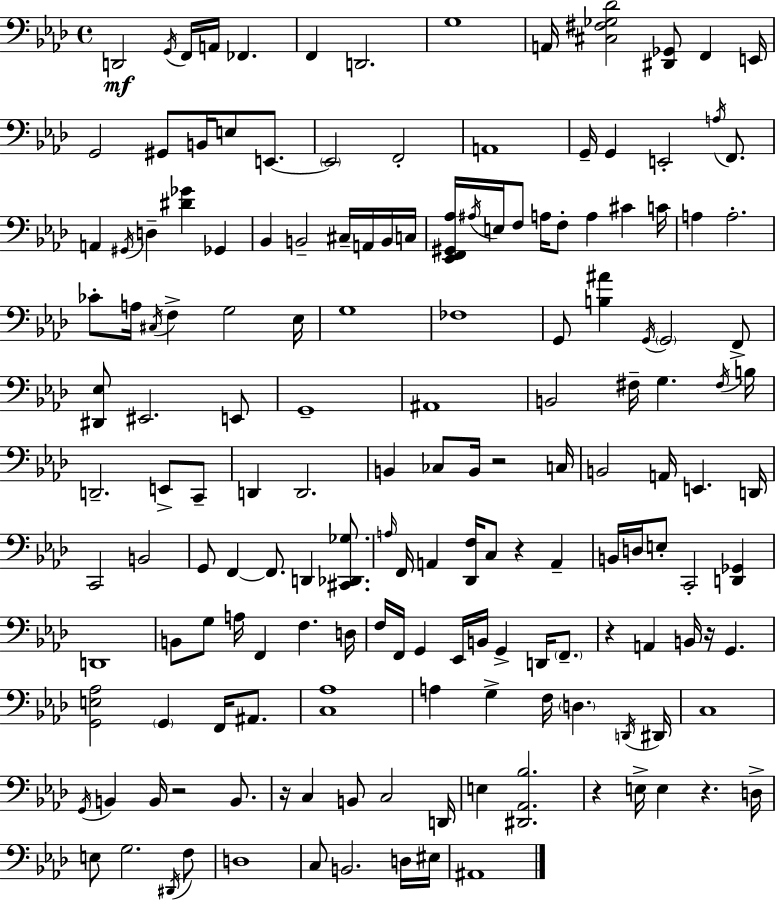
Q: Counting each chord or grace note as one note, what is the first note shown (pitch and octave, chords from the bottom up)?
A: D2